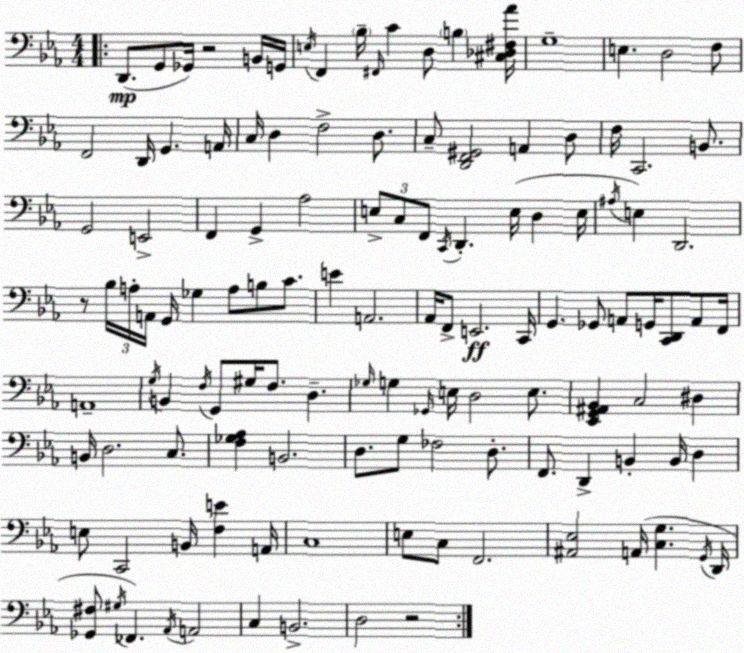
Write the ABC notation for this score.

X:1
T:
M:4/4
L:1/8
K:Eb clef=bass
|: (!mp!D,,3/2 G,, _G,,/2) z4 =B,,/2 =G,,/2 | {/=E,/2} F,,2 !tenuto!B,/2 {^F,,/2} C2 D, =B,2 [^C,_D,^F,A]/2 | !tenuto!G,8 | =E,3 D,4 F, |
F,,4 D,,/2 G,,3 =A,,/2 | C,/2 D,2 !accent!F,4 D,3/2 | !tenuto!C, [D,,F,,^G,,]4 =A,,2 D, | F,/2 C,,6 =B,,3/2 |
G,,4 !accent!=E,,4 | F,,2 !accent!G,,2 A,4 | (3!accent!=E, C, F,, {/C,,/2} .D,,3 (=E,/2 D,2 =E,/2 | {/^A,/2} =E,2) D,,6 |
z (3B,/2 .=A,/2 =A,,/2 G,,/2 _G,2 =A, =B, C3/2 | =E2 =A,,6 | A,,/2 !accent!F,, !ff!=E,,6 C,,/2 | G,,3 _G,, =A,, =G,,/2 [C,,D,,] =A,, F,,/2 |
!tenuto!=A,,8 | {/G,/2} =B,,2 {/F,/2} G,, ^G,/2 F,3/2 !tenuto!D,3 | {_G,/2} =G,2 {_G,,/2} =E,/2 D,4 =E,3/2 | [E,,G,,^A,,B,,]2 C,4 ^D,2 |
=B,,/2 D,6 C,3/2 | [F,_G,A,]2 =B,,6 | D,3/2 G, _F,4 .D,3/2 | F,,3/2 !accent!D,,2 .=B,,2 =B,,/2 D,2 |
=E, C,,4 =B,,/2 [F,=E]2 =A,,/2 | C,8 | =E, C, F,,6 | [^A,,E,]4 (=A,,/2 [C,G,]3 {/G,,/2} D,,/2 |
[_G,,^F,] {/^G,/2} _F,,3) {/A,,/2} =A,,4 | C,2 !accent!=B,,6 | D,4 z4 :|